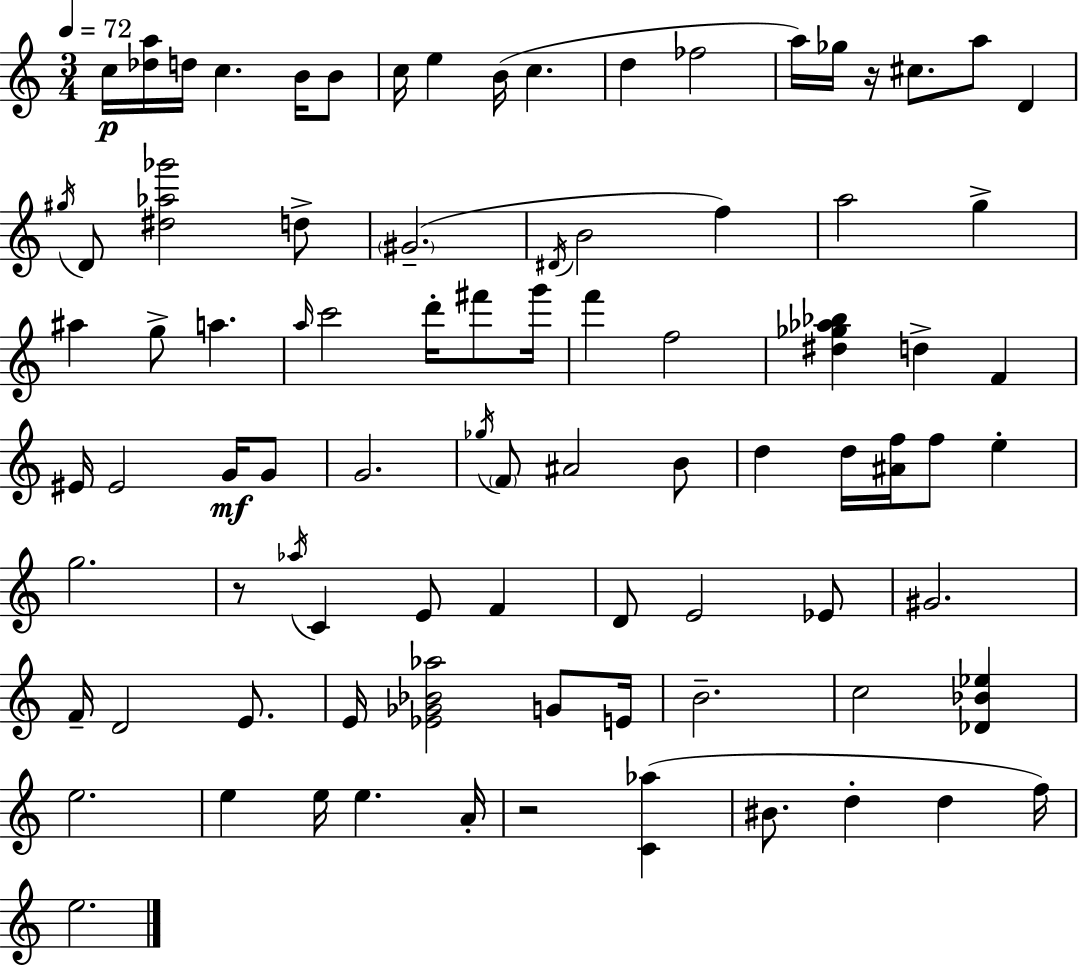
{
  \clef treble
  \numericTimeSignature
  \time 3/4
  \key c \major
  \tempo 4 = 72
  c''16\p <des'' a''>16 d''16 c''4. b'16 b'8 | c''16 e''4 b'16( c''4. | d''4 fes''2 | a''16) ges''16 r16 cis''8. a''8 d'4 | \break \acciaccatura { gis''16 } d'8 <dis'' aes'' ges'''>2 d''8-> | \parenthesize gis'2.--( | \acciaccatura { dis'16 } b'2 f''4) | a''2 g''4-> | \break ais''4 g''8-> a''4. | \grace { a''16 } c'''2 d'''16-. fis'''8 g'''16 | f'''4 f''2 | <dis'' ges'' aes'' bes''>4 d''4-> f'4 | \break eis'16 eis'2 g'16\mf g'8 | g'2. | \acciaccatura { ges''16 } \parenthesize f'8 ais'2 b'8 | d''4 d''16 <ais' f''>16 f''8 e''4-. | \break g''2. | r8 \acciaccatura { aes''16 } c'4 e'8 f'4 | d'8 e'2 ees'8 | gis'2. | \break f'16-- d'2 e'8. | e'16 <ees' ges' bes' aes''>2 g'8 e'16 | b'2.-- | c''2 <des' bes' ees''>4 | \break e''2. | e''4 e''16 e''4. a'16-. | r2 <c' aes''>4( | bis'8. d''4-. d''4 f''16) | \break e''2. | \bar "|."
}